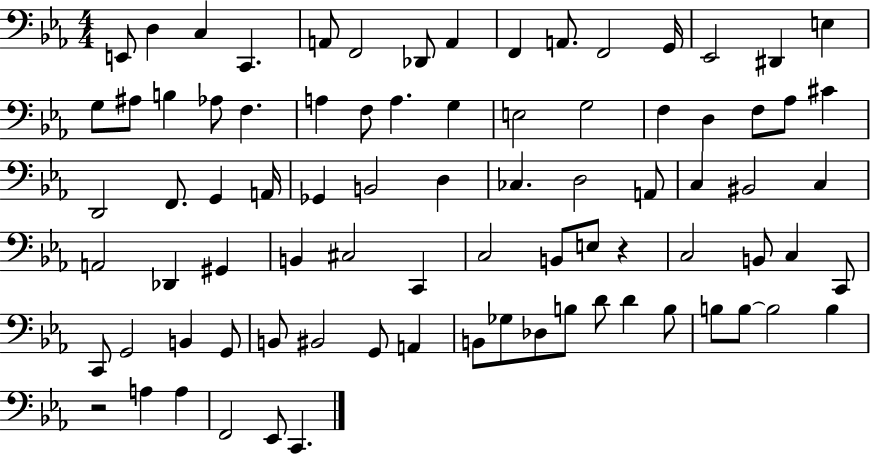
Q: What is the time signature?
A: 4/4